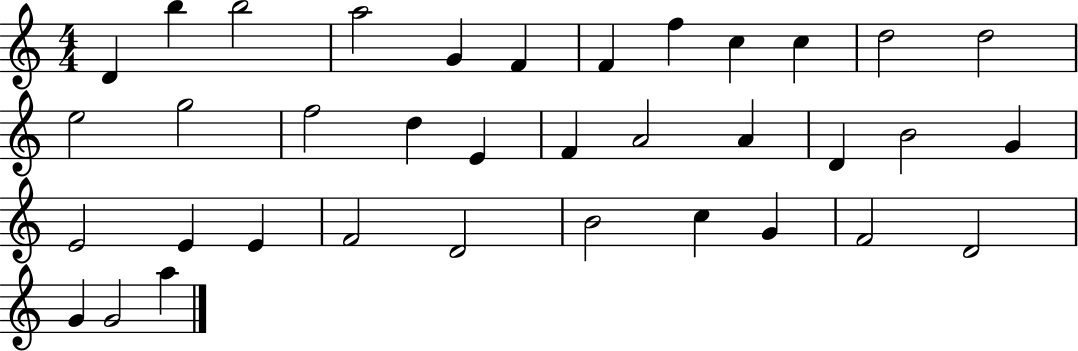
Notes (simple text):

D4/q B5/q B5/h A5/h G4/q F4/q F4/q F5/q C5/q C5/q D5/h D5/h E5/h G5/h F5/h D5/q E4/q F4/q A4/h A4/q D4/q B4/h G4/q E4/h E4/q E4/q F4/h D4/h B4/h C5/q G4/q F4/h D4/h G4/q G4/h A5/q